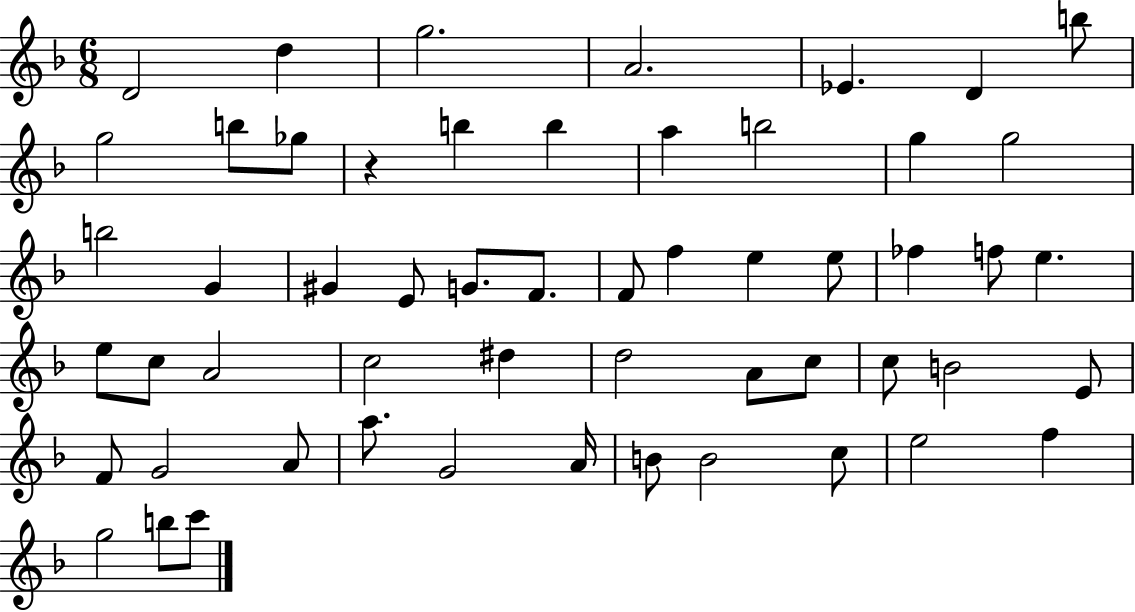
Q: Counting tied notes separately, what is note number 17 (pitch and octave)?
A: B5